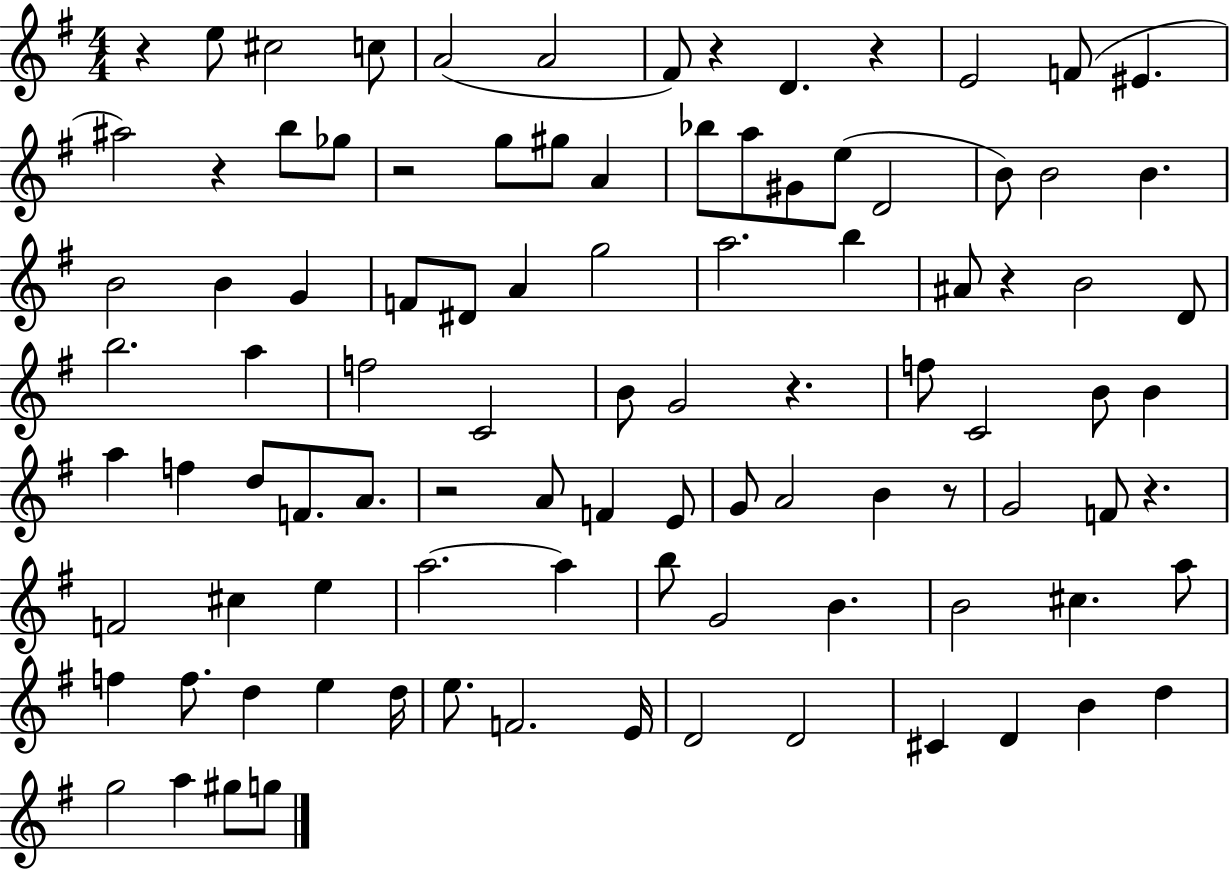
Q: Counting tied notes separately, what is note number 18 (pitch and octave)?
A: A5